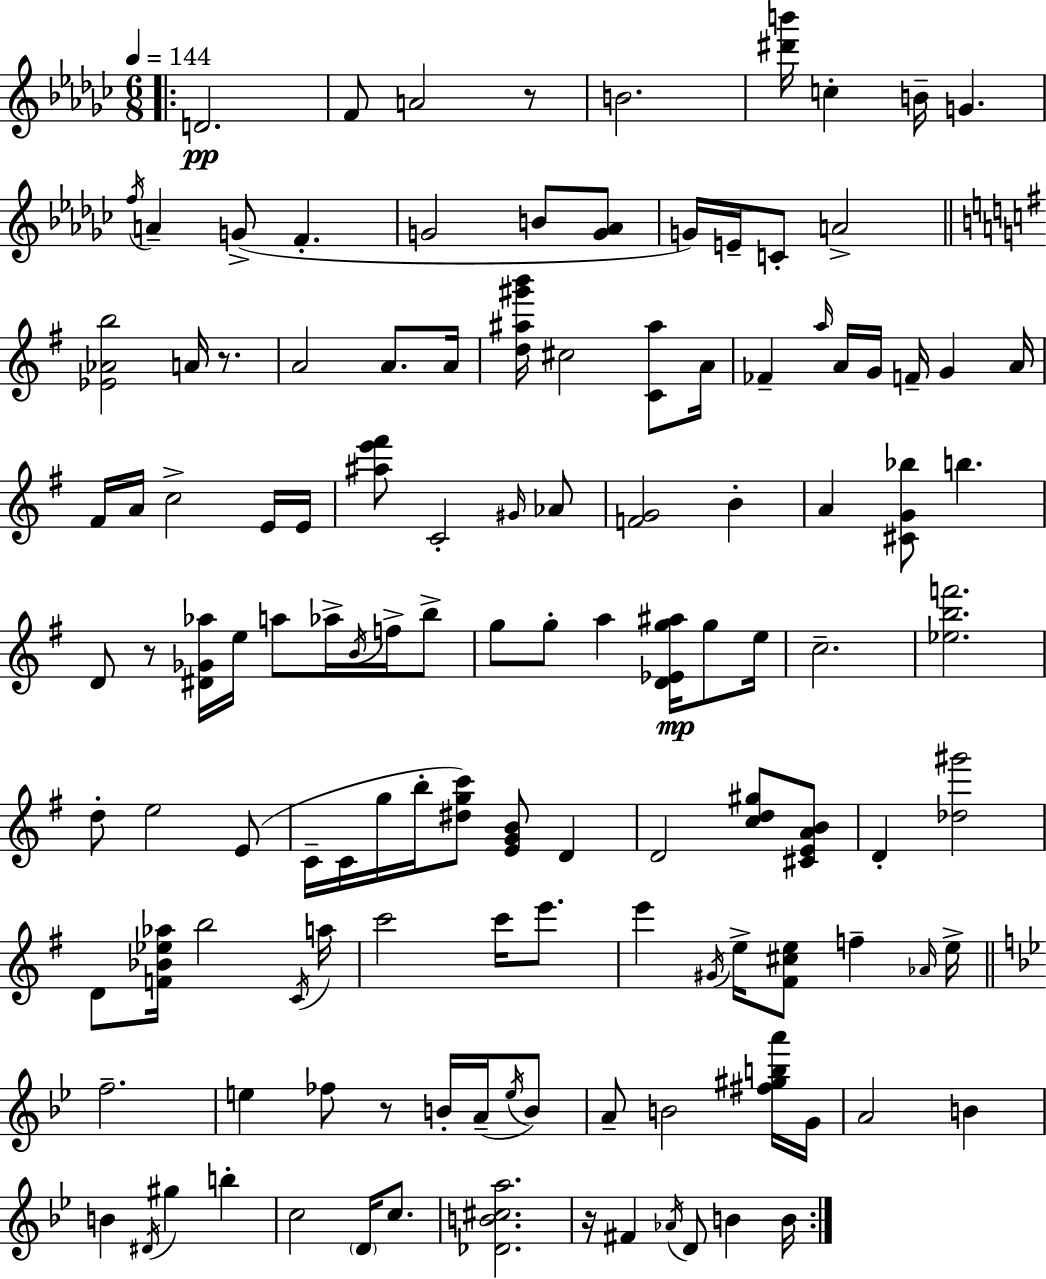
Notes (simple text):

D4/h. F4/e A4/h R/e B4/h. [D#6,B6]/s C5/q B4/s G4/q. {F5/s} A4/q G4/e F4/q. G4/h B4/e [G4,Ab4]/e G4/s E4/s C4/e A4/h [Eb4,Ab4,B5]/h A4/s R/e. A4/h A4/e. A4/s [D5,A#5,G#6,B6]/s C#5/h [C4,A#5]/e A4/s Fb4/q {A5/s} A4/s G4/s F4/s G4/q A4/s F#4/s A4/s C5/h E4/s E4/s [A#5,E6,F#6]/e C4/h {G#4/s} Ab4/e [F4,G4]/h B4/q A4/q [C#4,G4,Bb5]/e B5/q. D4/e R/e [D#4,Gb4,Ab5]/s E5/s A5/e Ab5/s {B4/s} F5/s B5/e G5/e G5/e A5/q [D4,Eb4,G5,A#5]/s G5/e E5/s C5/h. [Eb5,B5,F6]/h. D5/e E5/h E4/e C4/s C4/s G5/s B5/s [D#5,G5,C6]/e [E4,G4,B4]/e D4/q D4/h [C5,D5,G#5]/e [C#4,E4,A4,B4]/e D4/q [Db5,G#6]/h D4/e [F4,Bb4,Eb5,Ab5]/s B5/h {C4/s} A5/s C6/h C6/s E6/e. E6/q {G#4/s} E5/s [F#4,C#5,E5]/e F5/q {Ab4/s} E5/s F5/h. E5/q Fb5/e R/e B4/s A4/s {E5/s} B4/e A4/e B4/h [F#5,G#5,B5,A6]/s G4/s A4/h B4/q B4/q {D#4/s} G#5/q B5/q C5/h D4/s C5/e. [Db4,B4,C#5,A5]/h. R/s F#4/q {Ab4/s} D4/e B4/q B4/s